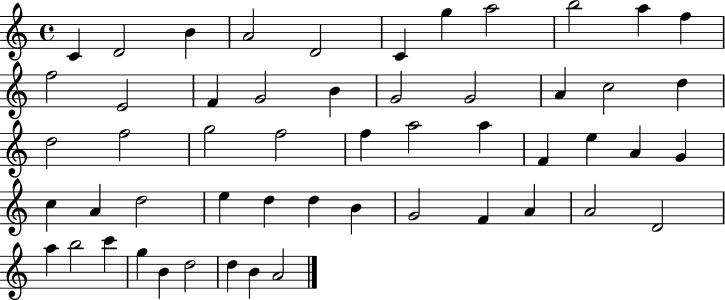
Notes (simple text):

C4/q D4/h B4/q A4/h D4/h C4/q G5/q A5/h B5/h A5/q F5/q F5/h E4/h F4/q G4/h B4/q G4/h G4/h A4/q C5/h D5/q D5/h F5/h G5/h F5/h F5/q A5/h A5/q F4/q E5/q A4/q G4/q C5/q A4/q D5/h E5/q D5/q D5/q B4/q G4/h F4/q A4/q A4/h D4/h A5/q B5/h C6/q G5/q B4/q D5/h D5/q B4/q A4/h